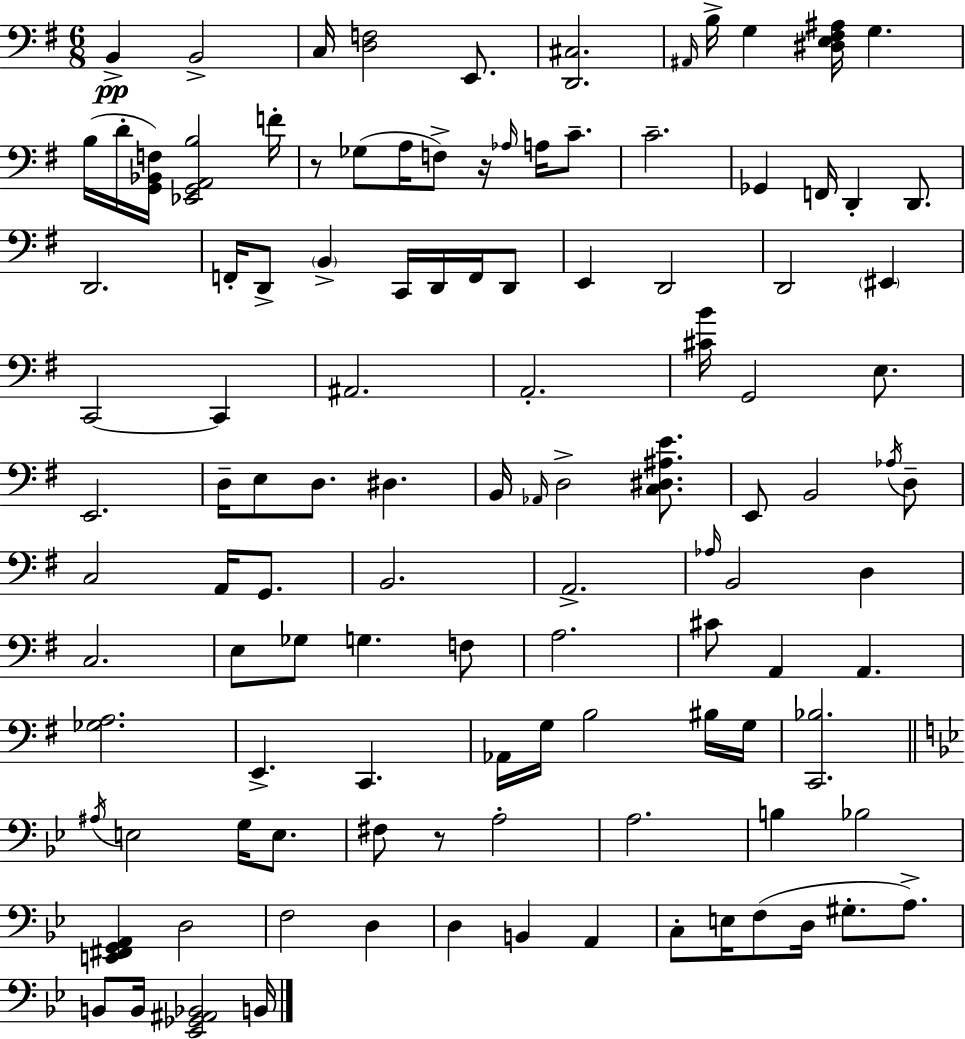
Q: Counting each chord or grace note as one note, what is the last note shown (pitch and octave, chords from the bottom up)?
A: B2